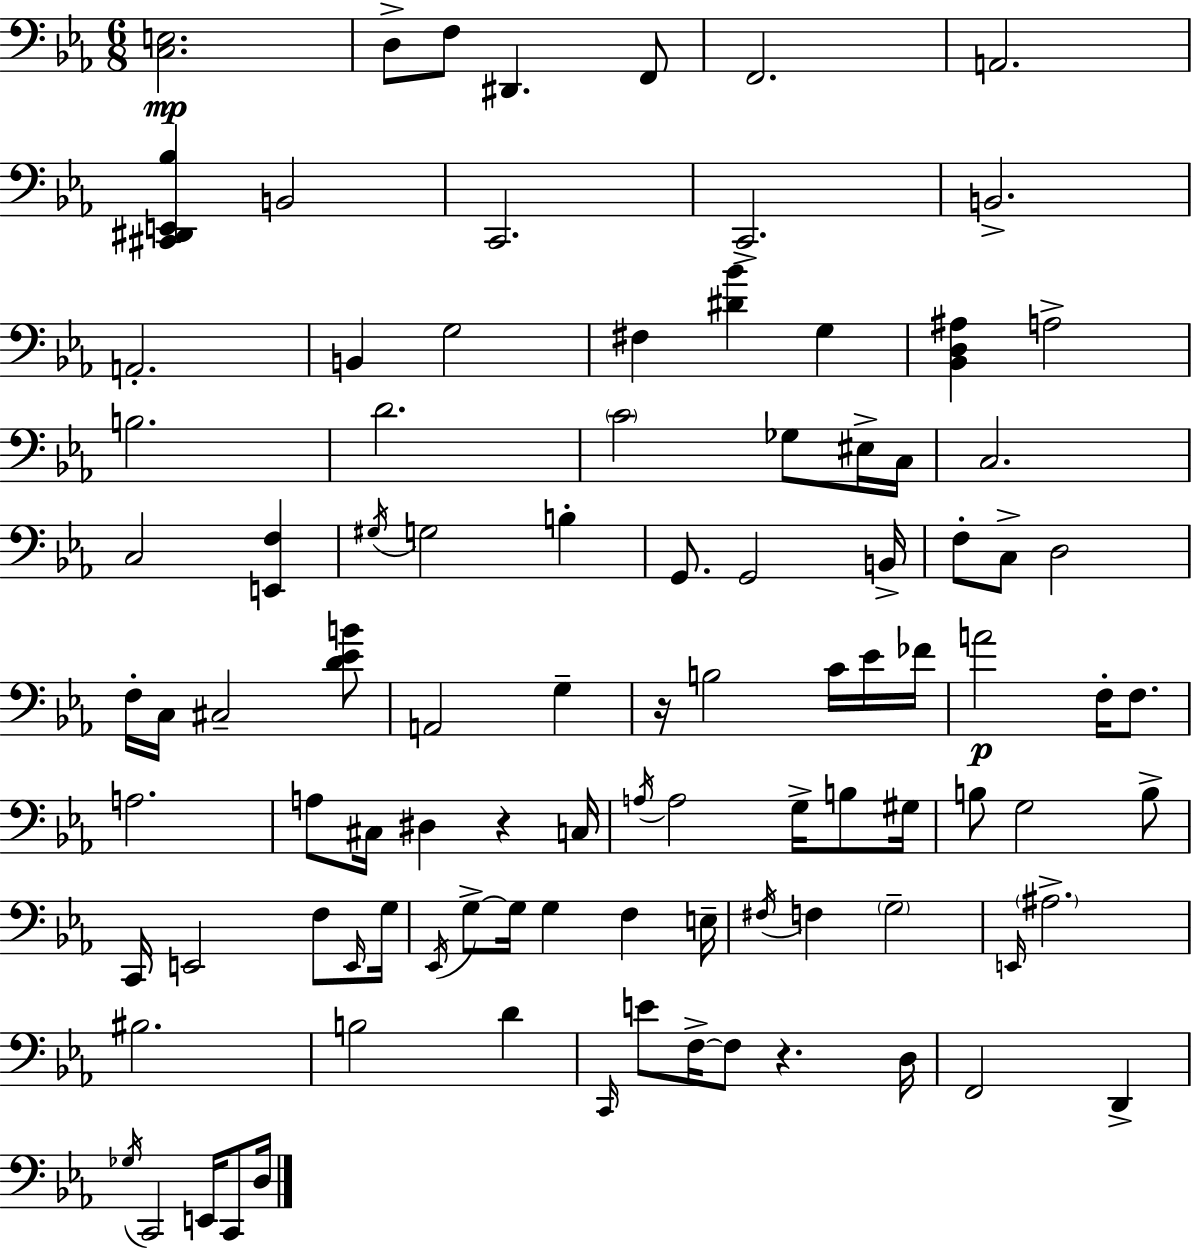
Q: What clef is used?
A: bass